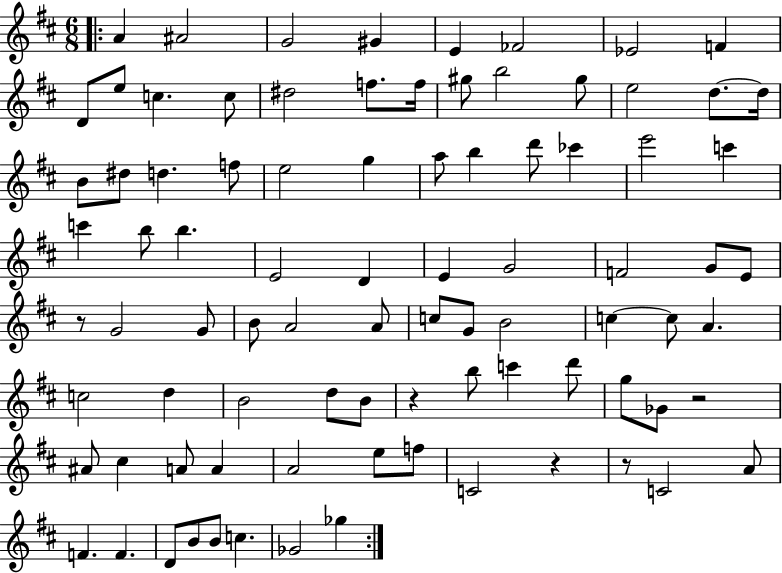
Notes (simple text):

A4/q A#4/h G4/h G#4/q E4/q Fb4/h Eb4/h F4/q D4/e E5/e C5/q. C5/e D#5/h F5/e. F5/s G#5/e B5/h G#5/e E5/h D5/e. D5/s B4/e D#5/e D5/q. F5/e E5/h G5/q A5/e B5/q D6/e Cb6/q E6/h C6/q C6/q B5/e B5/q. E4/h D4/q E4/q G4/h F4/h G4/e E4/e R/e G4/h G4/e B4/e A4/h A4/e C5/e G4/e B4/h C5/q C5/e A4/q. C5/h D5/q B4/h D5/e B4/e R/q B5/e C6/q D6/e G5/e Gb4/e R/h A#4/e C#5/q A4/e A4/q A4/h E5/e F5/e C4/h R/q R/e C4/h A4/e F4/q. F4/q. D4/e B4/e B4/e C5/q. Gb4/h Gb5/q